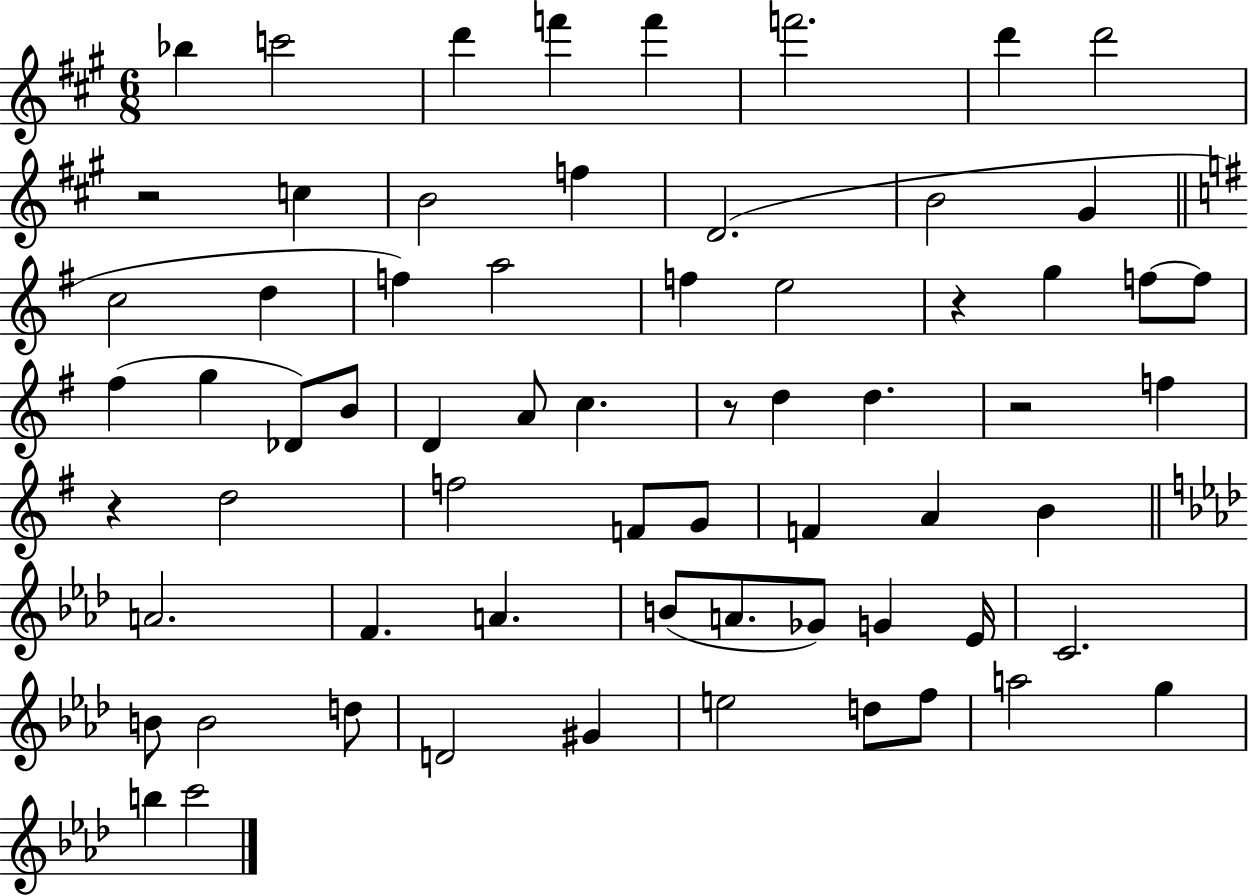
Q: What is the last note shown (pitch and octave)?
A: C6